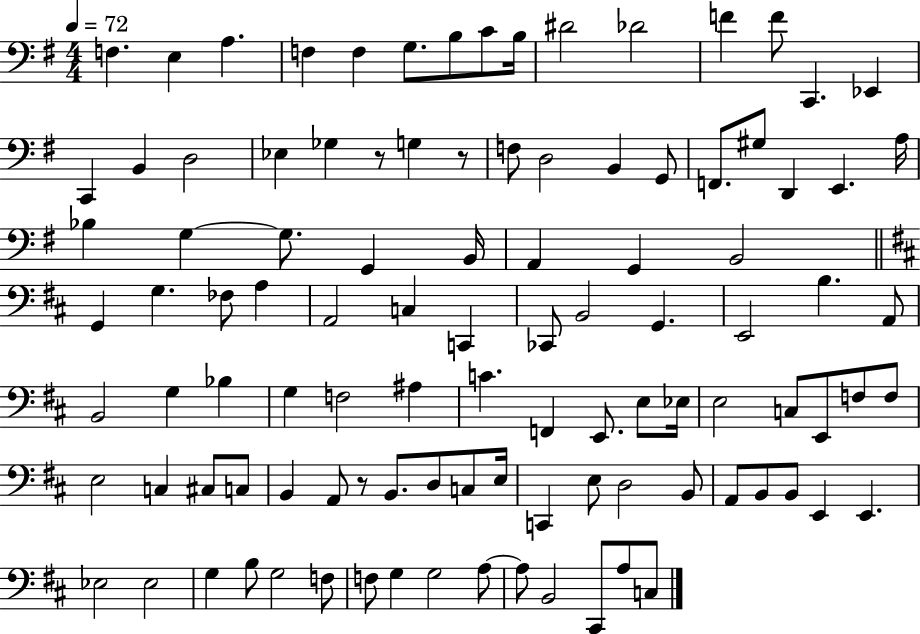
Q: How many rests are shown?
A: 3